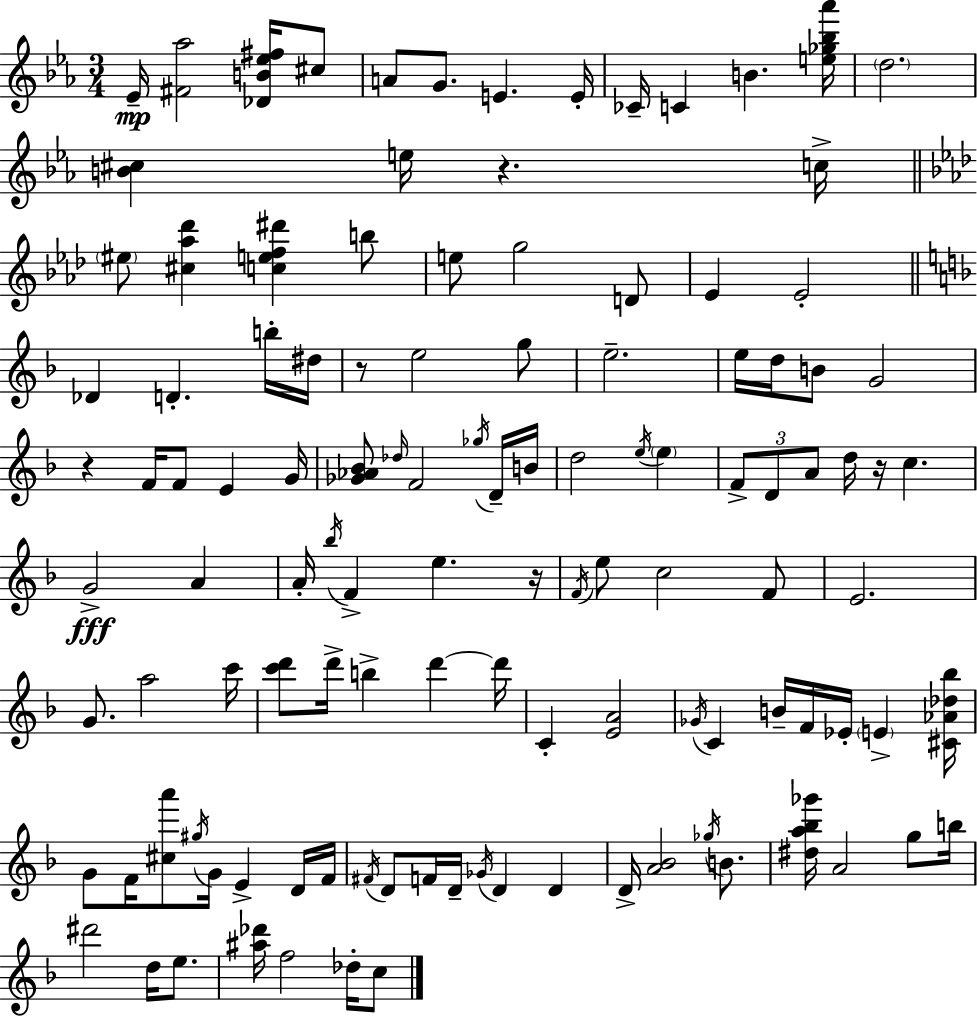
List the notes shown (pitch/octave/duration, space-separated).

Eb4/s [F#4,Ab5]/h [Db4,B4,Eb5,F#5]/s C#5/e A4/e G4/e. E4/q. E4/s Cb4/s C4/q B4/q. [E5,Gb5,Bb5,Ab6]/s D5/h. [B4,C#5]/q E5/s R/q. C5/s E#5/e [C#5,Ab5,Db6]/q [C5,E5,F5,D#6]/q B5/e E5/e G5/h D4/e Eb4/q Eb4/h Db4/q D4/q. B5/s D#5/s R/e E5/h G5/e E5/h. E5/s D5/s B4/e G4/h R/q F4/s F4/e E4/q G4/s [Gb4,Ab4,Bb4]/e {Db5/s} F4/h {Gb5/s} D4/s B4/s D5/h {E5/s} E5/q 3(F4/e D4/e A4/e) D5/s R/s C5/q. G4/h A4/q A4/s {Bb5/s} F4/q E5/q. R/s {F4/s} E5/e C5/h F4/e E4/h. G4/e. A5/h C6/s [C6,D6]/e D6/s B5/q D6/q D6/s C4/q [E4,A4]/h {Gb4/s} C4/q B4/s F4/s Eb4/s E4/q [C#4,Ab4,Db5,Bb5]/s G4/e F4/s [C#5,A6]/e {G#5/s} G4/s E4/q D4/s F4/s {F#4/s} D4/e F4/s D4/s {Gb4/s} D4/q D4/q D4/s [A4,Bb4]/h {Gb5/s} B4/e. [D#5,A5,Bb5,Gb6]/s A4/h G5/e B5/s D#6/h D5/s E5/e. [A#5,Db6]/s F5/h Db5/s C5/e